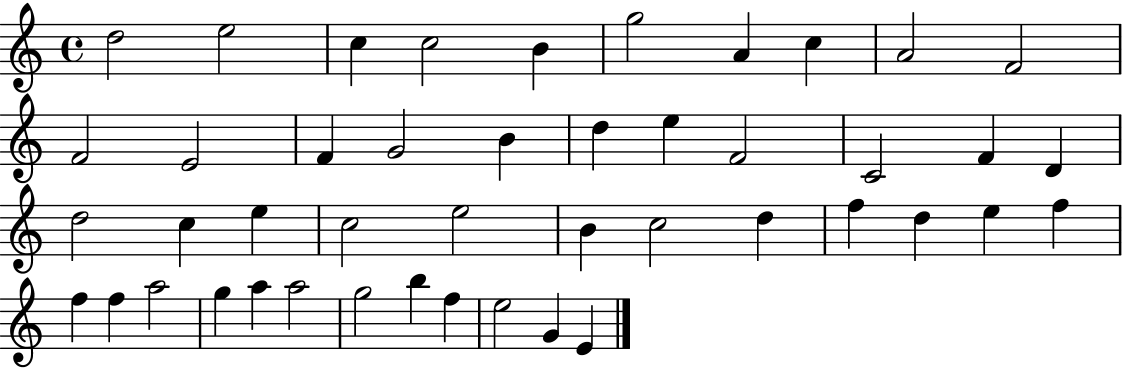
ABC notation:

X:1
T:
M:C
L:1/8
K:C
d4 e4 | c2 c4 B2 | g4 A2 c2 | A4 F4 |
F4 E4 | F2 G4 B2 | d2 e2 F4 | C4 F2 D2 |
d4 c2 e2 | c4 e4 | B2 c4 d2 | f2 d2 e2 f2 |
f2 f2 a4 | g2 a2 a4 | g4 b2 f2 | e4 G2 E2 |]